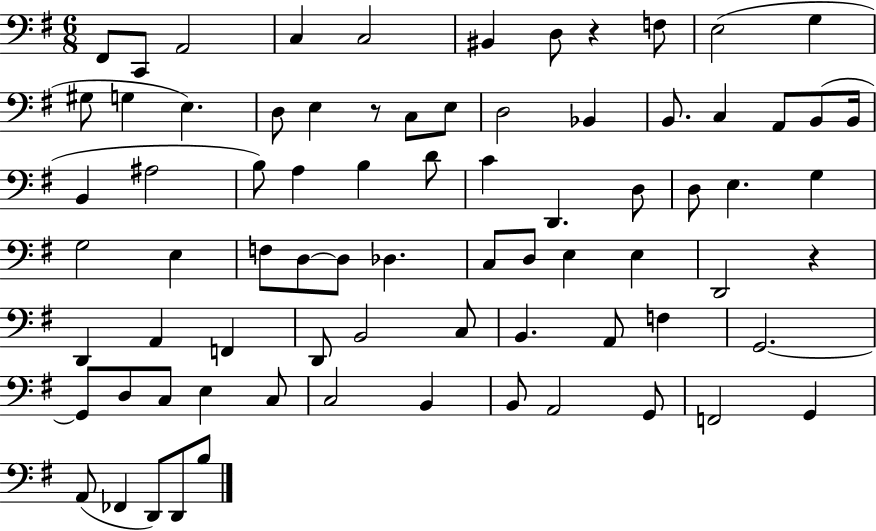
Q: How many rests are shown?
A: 3